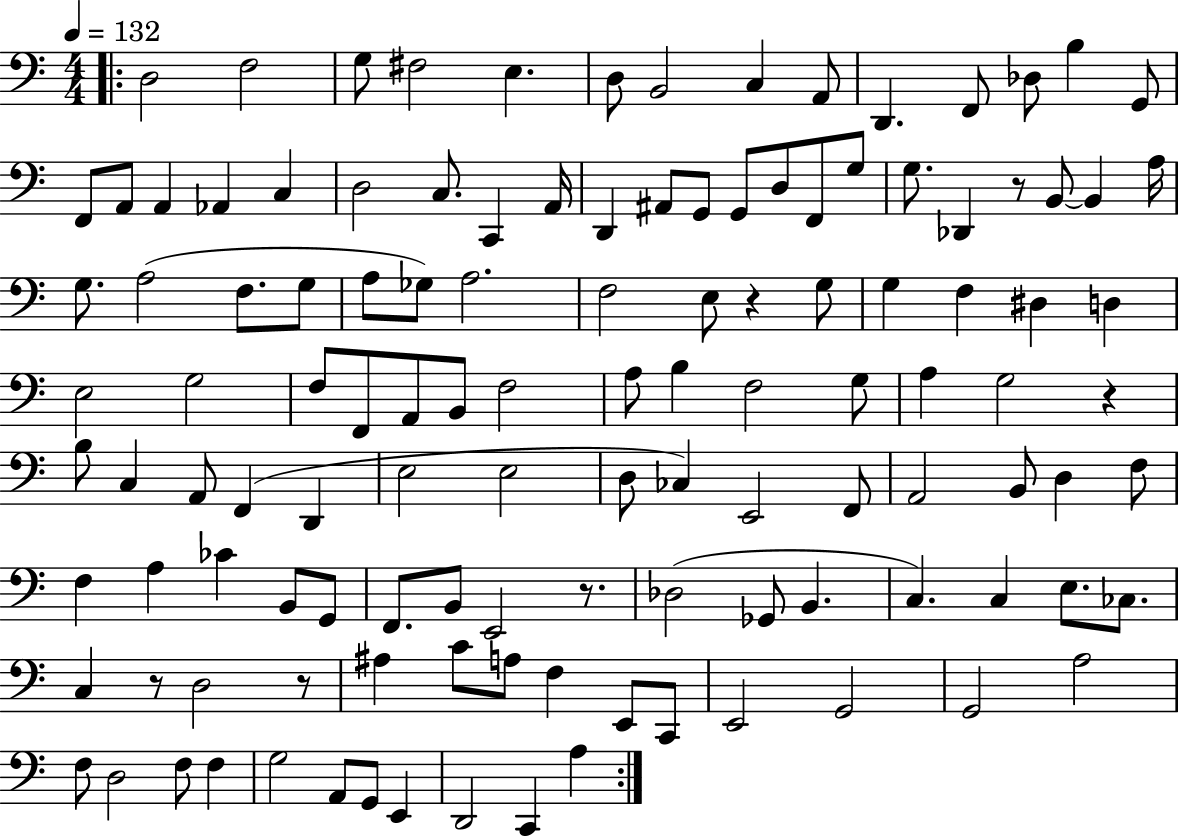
X:1
T:
M:4/4
L:1/8
Q:1/4=132
K:C clef=bass
|: D,4 F,4 | G, ^F,4 E,3 | D, B,,4 C,2 A,, | D,,3 F,, _D, B,2 G,, |
F,, A,, A,,2 _A,,2 C,2 | D,4 C,3/2 C,,2 A,,/2 | D,,2 ^A,, G,, G,, D, F,, G, | G,3/2 _D,,2 z B,,- B,,2 A,/2 |
G,3/2 (A,4 F,3/2 G, | A, _G,) A,6 | F,4 E, z2 G, | G,2 F,2 ^D,2 =D,2 |
E,4 G,4 | F, F,, A,, B,, F,4 | A, B,2 F,4 G, | A,2 G,4 z2 |
B, C,2 A,, (F,,2 D,,2 | E,4 E,4 | D, _C,2) E,,4 F,, | A,,4 B,, D,2 F, |
F,2 A,2 _C2 B,, G,, | F,,3/2 B,, E,,4 z3/2 | (_D,4 _G,, B,,3 | C,3) C,2 E,3/2 _C,3/2 |
C,2 z D,4 z | ^A,2 C =A, F,2 E,, C,, | E,,4 G,,4 | G,,4 A,4 |
F, D,4 F, F,2 | G,4 A,, G,, E,,2 | D,,4 C,,2 A,2 :|